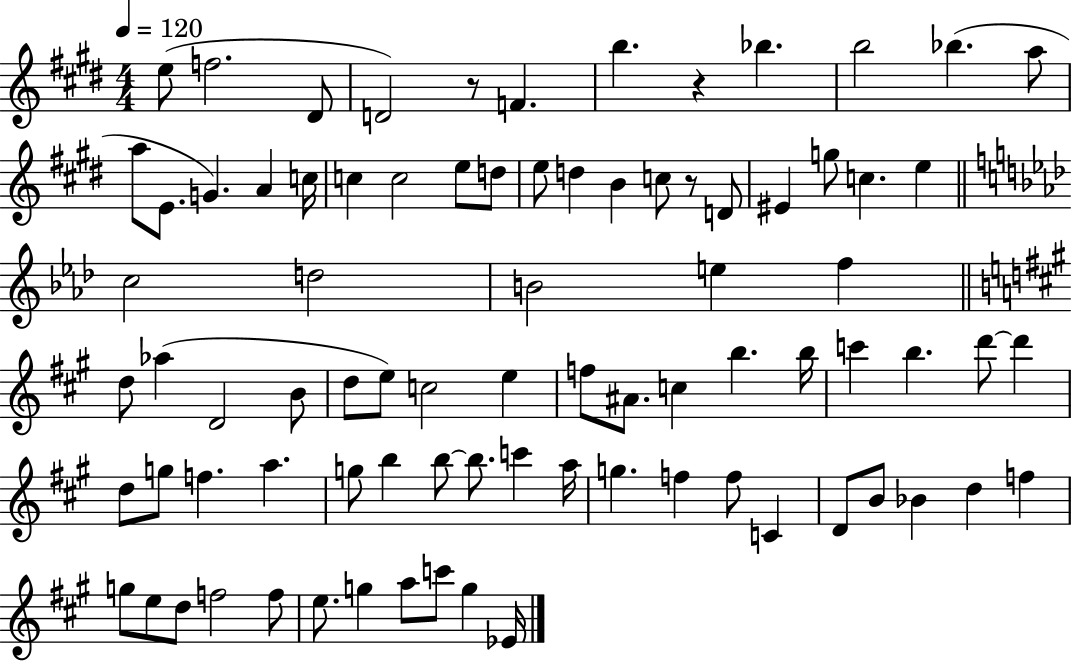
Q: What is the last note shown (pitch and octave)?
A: Eb4